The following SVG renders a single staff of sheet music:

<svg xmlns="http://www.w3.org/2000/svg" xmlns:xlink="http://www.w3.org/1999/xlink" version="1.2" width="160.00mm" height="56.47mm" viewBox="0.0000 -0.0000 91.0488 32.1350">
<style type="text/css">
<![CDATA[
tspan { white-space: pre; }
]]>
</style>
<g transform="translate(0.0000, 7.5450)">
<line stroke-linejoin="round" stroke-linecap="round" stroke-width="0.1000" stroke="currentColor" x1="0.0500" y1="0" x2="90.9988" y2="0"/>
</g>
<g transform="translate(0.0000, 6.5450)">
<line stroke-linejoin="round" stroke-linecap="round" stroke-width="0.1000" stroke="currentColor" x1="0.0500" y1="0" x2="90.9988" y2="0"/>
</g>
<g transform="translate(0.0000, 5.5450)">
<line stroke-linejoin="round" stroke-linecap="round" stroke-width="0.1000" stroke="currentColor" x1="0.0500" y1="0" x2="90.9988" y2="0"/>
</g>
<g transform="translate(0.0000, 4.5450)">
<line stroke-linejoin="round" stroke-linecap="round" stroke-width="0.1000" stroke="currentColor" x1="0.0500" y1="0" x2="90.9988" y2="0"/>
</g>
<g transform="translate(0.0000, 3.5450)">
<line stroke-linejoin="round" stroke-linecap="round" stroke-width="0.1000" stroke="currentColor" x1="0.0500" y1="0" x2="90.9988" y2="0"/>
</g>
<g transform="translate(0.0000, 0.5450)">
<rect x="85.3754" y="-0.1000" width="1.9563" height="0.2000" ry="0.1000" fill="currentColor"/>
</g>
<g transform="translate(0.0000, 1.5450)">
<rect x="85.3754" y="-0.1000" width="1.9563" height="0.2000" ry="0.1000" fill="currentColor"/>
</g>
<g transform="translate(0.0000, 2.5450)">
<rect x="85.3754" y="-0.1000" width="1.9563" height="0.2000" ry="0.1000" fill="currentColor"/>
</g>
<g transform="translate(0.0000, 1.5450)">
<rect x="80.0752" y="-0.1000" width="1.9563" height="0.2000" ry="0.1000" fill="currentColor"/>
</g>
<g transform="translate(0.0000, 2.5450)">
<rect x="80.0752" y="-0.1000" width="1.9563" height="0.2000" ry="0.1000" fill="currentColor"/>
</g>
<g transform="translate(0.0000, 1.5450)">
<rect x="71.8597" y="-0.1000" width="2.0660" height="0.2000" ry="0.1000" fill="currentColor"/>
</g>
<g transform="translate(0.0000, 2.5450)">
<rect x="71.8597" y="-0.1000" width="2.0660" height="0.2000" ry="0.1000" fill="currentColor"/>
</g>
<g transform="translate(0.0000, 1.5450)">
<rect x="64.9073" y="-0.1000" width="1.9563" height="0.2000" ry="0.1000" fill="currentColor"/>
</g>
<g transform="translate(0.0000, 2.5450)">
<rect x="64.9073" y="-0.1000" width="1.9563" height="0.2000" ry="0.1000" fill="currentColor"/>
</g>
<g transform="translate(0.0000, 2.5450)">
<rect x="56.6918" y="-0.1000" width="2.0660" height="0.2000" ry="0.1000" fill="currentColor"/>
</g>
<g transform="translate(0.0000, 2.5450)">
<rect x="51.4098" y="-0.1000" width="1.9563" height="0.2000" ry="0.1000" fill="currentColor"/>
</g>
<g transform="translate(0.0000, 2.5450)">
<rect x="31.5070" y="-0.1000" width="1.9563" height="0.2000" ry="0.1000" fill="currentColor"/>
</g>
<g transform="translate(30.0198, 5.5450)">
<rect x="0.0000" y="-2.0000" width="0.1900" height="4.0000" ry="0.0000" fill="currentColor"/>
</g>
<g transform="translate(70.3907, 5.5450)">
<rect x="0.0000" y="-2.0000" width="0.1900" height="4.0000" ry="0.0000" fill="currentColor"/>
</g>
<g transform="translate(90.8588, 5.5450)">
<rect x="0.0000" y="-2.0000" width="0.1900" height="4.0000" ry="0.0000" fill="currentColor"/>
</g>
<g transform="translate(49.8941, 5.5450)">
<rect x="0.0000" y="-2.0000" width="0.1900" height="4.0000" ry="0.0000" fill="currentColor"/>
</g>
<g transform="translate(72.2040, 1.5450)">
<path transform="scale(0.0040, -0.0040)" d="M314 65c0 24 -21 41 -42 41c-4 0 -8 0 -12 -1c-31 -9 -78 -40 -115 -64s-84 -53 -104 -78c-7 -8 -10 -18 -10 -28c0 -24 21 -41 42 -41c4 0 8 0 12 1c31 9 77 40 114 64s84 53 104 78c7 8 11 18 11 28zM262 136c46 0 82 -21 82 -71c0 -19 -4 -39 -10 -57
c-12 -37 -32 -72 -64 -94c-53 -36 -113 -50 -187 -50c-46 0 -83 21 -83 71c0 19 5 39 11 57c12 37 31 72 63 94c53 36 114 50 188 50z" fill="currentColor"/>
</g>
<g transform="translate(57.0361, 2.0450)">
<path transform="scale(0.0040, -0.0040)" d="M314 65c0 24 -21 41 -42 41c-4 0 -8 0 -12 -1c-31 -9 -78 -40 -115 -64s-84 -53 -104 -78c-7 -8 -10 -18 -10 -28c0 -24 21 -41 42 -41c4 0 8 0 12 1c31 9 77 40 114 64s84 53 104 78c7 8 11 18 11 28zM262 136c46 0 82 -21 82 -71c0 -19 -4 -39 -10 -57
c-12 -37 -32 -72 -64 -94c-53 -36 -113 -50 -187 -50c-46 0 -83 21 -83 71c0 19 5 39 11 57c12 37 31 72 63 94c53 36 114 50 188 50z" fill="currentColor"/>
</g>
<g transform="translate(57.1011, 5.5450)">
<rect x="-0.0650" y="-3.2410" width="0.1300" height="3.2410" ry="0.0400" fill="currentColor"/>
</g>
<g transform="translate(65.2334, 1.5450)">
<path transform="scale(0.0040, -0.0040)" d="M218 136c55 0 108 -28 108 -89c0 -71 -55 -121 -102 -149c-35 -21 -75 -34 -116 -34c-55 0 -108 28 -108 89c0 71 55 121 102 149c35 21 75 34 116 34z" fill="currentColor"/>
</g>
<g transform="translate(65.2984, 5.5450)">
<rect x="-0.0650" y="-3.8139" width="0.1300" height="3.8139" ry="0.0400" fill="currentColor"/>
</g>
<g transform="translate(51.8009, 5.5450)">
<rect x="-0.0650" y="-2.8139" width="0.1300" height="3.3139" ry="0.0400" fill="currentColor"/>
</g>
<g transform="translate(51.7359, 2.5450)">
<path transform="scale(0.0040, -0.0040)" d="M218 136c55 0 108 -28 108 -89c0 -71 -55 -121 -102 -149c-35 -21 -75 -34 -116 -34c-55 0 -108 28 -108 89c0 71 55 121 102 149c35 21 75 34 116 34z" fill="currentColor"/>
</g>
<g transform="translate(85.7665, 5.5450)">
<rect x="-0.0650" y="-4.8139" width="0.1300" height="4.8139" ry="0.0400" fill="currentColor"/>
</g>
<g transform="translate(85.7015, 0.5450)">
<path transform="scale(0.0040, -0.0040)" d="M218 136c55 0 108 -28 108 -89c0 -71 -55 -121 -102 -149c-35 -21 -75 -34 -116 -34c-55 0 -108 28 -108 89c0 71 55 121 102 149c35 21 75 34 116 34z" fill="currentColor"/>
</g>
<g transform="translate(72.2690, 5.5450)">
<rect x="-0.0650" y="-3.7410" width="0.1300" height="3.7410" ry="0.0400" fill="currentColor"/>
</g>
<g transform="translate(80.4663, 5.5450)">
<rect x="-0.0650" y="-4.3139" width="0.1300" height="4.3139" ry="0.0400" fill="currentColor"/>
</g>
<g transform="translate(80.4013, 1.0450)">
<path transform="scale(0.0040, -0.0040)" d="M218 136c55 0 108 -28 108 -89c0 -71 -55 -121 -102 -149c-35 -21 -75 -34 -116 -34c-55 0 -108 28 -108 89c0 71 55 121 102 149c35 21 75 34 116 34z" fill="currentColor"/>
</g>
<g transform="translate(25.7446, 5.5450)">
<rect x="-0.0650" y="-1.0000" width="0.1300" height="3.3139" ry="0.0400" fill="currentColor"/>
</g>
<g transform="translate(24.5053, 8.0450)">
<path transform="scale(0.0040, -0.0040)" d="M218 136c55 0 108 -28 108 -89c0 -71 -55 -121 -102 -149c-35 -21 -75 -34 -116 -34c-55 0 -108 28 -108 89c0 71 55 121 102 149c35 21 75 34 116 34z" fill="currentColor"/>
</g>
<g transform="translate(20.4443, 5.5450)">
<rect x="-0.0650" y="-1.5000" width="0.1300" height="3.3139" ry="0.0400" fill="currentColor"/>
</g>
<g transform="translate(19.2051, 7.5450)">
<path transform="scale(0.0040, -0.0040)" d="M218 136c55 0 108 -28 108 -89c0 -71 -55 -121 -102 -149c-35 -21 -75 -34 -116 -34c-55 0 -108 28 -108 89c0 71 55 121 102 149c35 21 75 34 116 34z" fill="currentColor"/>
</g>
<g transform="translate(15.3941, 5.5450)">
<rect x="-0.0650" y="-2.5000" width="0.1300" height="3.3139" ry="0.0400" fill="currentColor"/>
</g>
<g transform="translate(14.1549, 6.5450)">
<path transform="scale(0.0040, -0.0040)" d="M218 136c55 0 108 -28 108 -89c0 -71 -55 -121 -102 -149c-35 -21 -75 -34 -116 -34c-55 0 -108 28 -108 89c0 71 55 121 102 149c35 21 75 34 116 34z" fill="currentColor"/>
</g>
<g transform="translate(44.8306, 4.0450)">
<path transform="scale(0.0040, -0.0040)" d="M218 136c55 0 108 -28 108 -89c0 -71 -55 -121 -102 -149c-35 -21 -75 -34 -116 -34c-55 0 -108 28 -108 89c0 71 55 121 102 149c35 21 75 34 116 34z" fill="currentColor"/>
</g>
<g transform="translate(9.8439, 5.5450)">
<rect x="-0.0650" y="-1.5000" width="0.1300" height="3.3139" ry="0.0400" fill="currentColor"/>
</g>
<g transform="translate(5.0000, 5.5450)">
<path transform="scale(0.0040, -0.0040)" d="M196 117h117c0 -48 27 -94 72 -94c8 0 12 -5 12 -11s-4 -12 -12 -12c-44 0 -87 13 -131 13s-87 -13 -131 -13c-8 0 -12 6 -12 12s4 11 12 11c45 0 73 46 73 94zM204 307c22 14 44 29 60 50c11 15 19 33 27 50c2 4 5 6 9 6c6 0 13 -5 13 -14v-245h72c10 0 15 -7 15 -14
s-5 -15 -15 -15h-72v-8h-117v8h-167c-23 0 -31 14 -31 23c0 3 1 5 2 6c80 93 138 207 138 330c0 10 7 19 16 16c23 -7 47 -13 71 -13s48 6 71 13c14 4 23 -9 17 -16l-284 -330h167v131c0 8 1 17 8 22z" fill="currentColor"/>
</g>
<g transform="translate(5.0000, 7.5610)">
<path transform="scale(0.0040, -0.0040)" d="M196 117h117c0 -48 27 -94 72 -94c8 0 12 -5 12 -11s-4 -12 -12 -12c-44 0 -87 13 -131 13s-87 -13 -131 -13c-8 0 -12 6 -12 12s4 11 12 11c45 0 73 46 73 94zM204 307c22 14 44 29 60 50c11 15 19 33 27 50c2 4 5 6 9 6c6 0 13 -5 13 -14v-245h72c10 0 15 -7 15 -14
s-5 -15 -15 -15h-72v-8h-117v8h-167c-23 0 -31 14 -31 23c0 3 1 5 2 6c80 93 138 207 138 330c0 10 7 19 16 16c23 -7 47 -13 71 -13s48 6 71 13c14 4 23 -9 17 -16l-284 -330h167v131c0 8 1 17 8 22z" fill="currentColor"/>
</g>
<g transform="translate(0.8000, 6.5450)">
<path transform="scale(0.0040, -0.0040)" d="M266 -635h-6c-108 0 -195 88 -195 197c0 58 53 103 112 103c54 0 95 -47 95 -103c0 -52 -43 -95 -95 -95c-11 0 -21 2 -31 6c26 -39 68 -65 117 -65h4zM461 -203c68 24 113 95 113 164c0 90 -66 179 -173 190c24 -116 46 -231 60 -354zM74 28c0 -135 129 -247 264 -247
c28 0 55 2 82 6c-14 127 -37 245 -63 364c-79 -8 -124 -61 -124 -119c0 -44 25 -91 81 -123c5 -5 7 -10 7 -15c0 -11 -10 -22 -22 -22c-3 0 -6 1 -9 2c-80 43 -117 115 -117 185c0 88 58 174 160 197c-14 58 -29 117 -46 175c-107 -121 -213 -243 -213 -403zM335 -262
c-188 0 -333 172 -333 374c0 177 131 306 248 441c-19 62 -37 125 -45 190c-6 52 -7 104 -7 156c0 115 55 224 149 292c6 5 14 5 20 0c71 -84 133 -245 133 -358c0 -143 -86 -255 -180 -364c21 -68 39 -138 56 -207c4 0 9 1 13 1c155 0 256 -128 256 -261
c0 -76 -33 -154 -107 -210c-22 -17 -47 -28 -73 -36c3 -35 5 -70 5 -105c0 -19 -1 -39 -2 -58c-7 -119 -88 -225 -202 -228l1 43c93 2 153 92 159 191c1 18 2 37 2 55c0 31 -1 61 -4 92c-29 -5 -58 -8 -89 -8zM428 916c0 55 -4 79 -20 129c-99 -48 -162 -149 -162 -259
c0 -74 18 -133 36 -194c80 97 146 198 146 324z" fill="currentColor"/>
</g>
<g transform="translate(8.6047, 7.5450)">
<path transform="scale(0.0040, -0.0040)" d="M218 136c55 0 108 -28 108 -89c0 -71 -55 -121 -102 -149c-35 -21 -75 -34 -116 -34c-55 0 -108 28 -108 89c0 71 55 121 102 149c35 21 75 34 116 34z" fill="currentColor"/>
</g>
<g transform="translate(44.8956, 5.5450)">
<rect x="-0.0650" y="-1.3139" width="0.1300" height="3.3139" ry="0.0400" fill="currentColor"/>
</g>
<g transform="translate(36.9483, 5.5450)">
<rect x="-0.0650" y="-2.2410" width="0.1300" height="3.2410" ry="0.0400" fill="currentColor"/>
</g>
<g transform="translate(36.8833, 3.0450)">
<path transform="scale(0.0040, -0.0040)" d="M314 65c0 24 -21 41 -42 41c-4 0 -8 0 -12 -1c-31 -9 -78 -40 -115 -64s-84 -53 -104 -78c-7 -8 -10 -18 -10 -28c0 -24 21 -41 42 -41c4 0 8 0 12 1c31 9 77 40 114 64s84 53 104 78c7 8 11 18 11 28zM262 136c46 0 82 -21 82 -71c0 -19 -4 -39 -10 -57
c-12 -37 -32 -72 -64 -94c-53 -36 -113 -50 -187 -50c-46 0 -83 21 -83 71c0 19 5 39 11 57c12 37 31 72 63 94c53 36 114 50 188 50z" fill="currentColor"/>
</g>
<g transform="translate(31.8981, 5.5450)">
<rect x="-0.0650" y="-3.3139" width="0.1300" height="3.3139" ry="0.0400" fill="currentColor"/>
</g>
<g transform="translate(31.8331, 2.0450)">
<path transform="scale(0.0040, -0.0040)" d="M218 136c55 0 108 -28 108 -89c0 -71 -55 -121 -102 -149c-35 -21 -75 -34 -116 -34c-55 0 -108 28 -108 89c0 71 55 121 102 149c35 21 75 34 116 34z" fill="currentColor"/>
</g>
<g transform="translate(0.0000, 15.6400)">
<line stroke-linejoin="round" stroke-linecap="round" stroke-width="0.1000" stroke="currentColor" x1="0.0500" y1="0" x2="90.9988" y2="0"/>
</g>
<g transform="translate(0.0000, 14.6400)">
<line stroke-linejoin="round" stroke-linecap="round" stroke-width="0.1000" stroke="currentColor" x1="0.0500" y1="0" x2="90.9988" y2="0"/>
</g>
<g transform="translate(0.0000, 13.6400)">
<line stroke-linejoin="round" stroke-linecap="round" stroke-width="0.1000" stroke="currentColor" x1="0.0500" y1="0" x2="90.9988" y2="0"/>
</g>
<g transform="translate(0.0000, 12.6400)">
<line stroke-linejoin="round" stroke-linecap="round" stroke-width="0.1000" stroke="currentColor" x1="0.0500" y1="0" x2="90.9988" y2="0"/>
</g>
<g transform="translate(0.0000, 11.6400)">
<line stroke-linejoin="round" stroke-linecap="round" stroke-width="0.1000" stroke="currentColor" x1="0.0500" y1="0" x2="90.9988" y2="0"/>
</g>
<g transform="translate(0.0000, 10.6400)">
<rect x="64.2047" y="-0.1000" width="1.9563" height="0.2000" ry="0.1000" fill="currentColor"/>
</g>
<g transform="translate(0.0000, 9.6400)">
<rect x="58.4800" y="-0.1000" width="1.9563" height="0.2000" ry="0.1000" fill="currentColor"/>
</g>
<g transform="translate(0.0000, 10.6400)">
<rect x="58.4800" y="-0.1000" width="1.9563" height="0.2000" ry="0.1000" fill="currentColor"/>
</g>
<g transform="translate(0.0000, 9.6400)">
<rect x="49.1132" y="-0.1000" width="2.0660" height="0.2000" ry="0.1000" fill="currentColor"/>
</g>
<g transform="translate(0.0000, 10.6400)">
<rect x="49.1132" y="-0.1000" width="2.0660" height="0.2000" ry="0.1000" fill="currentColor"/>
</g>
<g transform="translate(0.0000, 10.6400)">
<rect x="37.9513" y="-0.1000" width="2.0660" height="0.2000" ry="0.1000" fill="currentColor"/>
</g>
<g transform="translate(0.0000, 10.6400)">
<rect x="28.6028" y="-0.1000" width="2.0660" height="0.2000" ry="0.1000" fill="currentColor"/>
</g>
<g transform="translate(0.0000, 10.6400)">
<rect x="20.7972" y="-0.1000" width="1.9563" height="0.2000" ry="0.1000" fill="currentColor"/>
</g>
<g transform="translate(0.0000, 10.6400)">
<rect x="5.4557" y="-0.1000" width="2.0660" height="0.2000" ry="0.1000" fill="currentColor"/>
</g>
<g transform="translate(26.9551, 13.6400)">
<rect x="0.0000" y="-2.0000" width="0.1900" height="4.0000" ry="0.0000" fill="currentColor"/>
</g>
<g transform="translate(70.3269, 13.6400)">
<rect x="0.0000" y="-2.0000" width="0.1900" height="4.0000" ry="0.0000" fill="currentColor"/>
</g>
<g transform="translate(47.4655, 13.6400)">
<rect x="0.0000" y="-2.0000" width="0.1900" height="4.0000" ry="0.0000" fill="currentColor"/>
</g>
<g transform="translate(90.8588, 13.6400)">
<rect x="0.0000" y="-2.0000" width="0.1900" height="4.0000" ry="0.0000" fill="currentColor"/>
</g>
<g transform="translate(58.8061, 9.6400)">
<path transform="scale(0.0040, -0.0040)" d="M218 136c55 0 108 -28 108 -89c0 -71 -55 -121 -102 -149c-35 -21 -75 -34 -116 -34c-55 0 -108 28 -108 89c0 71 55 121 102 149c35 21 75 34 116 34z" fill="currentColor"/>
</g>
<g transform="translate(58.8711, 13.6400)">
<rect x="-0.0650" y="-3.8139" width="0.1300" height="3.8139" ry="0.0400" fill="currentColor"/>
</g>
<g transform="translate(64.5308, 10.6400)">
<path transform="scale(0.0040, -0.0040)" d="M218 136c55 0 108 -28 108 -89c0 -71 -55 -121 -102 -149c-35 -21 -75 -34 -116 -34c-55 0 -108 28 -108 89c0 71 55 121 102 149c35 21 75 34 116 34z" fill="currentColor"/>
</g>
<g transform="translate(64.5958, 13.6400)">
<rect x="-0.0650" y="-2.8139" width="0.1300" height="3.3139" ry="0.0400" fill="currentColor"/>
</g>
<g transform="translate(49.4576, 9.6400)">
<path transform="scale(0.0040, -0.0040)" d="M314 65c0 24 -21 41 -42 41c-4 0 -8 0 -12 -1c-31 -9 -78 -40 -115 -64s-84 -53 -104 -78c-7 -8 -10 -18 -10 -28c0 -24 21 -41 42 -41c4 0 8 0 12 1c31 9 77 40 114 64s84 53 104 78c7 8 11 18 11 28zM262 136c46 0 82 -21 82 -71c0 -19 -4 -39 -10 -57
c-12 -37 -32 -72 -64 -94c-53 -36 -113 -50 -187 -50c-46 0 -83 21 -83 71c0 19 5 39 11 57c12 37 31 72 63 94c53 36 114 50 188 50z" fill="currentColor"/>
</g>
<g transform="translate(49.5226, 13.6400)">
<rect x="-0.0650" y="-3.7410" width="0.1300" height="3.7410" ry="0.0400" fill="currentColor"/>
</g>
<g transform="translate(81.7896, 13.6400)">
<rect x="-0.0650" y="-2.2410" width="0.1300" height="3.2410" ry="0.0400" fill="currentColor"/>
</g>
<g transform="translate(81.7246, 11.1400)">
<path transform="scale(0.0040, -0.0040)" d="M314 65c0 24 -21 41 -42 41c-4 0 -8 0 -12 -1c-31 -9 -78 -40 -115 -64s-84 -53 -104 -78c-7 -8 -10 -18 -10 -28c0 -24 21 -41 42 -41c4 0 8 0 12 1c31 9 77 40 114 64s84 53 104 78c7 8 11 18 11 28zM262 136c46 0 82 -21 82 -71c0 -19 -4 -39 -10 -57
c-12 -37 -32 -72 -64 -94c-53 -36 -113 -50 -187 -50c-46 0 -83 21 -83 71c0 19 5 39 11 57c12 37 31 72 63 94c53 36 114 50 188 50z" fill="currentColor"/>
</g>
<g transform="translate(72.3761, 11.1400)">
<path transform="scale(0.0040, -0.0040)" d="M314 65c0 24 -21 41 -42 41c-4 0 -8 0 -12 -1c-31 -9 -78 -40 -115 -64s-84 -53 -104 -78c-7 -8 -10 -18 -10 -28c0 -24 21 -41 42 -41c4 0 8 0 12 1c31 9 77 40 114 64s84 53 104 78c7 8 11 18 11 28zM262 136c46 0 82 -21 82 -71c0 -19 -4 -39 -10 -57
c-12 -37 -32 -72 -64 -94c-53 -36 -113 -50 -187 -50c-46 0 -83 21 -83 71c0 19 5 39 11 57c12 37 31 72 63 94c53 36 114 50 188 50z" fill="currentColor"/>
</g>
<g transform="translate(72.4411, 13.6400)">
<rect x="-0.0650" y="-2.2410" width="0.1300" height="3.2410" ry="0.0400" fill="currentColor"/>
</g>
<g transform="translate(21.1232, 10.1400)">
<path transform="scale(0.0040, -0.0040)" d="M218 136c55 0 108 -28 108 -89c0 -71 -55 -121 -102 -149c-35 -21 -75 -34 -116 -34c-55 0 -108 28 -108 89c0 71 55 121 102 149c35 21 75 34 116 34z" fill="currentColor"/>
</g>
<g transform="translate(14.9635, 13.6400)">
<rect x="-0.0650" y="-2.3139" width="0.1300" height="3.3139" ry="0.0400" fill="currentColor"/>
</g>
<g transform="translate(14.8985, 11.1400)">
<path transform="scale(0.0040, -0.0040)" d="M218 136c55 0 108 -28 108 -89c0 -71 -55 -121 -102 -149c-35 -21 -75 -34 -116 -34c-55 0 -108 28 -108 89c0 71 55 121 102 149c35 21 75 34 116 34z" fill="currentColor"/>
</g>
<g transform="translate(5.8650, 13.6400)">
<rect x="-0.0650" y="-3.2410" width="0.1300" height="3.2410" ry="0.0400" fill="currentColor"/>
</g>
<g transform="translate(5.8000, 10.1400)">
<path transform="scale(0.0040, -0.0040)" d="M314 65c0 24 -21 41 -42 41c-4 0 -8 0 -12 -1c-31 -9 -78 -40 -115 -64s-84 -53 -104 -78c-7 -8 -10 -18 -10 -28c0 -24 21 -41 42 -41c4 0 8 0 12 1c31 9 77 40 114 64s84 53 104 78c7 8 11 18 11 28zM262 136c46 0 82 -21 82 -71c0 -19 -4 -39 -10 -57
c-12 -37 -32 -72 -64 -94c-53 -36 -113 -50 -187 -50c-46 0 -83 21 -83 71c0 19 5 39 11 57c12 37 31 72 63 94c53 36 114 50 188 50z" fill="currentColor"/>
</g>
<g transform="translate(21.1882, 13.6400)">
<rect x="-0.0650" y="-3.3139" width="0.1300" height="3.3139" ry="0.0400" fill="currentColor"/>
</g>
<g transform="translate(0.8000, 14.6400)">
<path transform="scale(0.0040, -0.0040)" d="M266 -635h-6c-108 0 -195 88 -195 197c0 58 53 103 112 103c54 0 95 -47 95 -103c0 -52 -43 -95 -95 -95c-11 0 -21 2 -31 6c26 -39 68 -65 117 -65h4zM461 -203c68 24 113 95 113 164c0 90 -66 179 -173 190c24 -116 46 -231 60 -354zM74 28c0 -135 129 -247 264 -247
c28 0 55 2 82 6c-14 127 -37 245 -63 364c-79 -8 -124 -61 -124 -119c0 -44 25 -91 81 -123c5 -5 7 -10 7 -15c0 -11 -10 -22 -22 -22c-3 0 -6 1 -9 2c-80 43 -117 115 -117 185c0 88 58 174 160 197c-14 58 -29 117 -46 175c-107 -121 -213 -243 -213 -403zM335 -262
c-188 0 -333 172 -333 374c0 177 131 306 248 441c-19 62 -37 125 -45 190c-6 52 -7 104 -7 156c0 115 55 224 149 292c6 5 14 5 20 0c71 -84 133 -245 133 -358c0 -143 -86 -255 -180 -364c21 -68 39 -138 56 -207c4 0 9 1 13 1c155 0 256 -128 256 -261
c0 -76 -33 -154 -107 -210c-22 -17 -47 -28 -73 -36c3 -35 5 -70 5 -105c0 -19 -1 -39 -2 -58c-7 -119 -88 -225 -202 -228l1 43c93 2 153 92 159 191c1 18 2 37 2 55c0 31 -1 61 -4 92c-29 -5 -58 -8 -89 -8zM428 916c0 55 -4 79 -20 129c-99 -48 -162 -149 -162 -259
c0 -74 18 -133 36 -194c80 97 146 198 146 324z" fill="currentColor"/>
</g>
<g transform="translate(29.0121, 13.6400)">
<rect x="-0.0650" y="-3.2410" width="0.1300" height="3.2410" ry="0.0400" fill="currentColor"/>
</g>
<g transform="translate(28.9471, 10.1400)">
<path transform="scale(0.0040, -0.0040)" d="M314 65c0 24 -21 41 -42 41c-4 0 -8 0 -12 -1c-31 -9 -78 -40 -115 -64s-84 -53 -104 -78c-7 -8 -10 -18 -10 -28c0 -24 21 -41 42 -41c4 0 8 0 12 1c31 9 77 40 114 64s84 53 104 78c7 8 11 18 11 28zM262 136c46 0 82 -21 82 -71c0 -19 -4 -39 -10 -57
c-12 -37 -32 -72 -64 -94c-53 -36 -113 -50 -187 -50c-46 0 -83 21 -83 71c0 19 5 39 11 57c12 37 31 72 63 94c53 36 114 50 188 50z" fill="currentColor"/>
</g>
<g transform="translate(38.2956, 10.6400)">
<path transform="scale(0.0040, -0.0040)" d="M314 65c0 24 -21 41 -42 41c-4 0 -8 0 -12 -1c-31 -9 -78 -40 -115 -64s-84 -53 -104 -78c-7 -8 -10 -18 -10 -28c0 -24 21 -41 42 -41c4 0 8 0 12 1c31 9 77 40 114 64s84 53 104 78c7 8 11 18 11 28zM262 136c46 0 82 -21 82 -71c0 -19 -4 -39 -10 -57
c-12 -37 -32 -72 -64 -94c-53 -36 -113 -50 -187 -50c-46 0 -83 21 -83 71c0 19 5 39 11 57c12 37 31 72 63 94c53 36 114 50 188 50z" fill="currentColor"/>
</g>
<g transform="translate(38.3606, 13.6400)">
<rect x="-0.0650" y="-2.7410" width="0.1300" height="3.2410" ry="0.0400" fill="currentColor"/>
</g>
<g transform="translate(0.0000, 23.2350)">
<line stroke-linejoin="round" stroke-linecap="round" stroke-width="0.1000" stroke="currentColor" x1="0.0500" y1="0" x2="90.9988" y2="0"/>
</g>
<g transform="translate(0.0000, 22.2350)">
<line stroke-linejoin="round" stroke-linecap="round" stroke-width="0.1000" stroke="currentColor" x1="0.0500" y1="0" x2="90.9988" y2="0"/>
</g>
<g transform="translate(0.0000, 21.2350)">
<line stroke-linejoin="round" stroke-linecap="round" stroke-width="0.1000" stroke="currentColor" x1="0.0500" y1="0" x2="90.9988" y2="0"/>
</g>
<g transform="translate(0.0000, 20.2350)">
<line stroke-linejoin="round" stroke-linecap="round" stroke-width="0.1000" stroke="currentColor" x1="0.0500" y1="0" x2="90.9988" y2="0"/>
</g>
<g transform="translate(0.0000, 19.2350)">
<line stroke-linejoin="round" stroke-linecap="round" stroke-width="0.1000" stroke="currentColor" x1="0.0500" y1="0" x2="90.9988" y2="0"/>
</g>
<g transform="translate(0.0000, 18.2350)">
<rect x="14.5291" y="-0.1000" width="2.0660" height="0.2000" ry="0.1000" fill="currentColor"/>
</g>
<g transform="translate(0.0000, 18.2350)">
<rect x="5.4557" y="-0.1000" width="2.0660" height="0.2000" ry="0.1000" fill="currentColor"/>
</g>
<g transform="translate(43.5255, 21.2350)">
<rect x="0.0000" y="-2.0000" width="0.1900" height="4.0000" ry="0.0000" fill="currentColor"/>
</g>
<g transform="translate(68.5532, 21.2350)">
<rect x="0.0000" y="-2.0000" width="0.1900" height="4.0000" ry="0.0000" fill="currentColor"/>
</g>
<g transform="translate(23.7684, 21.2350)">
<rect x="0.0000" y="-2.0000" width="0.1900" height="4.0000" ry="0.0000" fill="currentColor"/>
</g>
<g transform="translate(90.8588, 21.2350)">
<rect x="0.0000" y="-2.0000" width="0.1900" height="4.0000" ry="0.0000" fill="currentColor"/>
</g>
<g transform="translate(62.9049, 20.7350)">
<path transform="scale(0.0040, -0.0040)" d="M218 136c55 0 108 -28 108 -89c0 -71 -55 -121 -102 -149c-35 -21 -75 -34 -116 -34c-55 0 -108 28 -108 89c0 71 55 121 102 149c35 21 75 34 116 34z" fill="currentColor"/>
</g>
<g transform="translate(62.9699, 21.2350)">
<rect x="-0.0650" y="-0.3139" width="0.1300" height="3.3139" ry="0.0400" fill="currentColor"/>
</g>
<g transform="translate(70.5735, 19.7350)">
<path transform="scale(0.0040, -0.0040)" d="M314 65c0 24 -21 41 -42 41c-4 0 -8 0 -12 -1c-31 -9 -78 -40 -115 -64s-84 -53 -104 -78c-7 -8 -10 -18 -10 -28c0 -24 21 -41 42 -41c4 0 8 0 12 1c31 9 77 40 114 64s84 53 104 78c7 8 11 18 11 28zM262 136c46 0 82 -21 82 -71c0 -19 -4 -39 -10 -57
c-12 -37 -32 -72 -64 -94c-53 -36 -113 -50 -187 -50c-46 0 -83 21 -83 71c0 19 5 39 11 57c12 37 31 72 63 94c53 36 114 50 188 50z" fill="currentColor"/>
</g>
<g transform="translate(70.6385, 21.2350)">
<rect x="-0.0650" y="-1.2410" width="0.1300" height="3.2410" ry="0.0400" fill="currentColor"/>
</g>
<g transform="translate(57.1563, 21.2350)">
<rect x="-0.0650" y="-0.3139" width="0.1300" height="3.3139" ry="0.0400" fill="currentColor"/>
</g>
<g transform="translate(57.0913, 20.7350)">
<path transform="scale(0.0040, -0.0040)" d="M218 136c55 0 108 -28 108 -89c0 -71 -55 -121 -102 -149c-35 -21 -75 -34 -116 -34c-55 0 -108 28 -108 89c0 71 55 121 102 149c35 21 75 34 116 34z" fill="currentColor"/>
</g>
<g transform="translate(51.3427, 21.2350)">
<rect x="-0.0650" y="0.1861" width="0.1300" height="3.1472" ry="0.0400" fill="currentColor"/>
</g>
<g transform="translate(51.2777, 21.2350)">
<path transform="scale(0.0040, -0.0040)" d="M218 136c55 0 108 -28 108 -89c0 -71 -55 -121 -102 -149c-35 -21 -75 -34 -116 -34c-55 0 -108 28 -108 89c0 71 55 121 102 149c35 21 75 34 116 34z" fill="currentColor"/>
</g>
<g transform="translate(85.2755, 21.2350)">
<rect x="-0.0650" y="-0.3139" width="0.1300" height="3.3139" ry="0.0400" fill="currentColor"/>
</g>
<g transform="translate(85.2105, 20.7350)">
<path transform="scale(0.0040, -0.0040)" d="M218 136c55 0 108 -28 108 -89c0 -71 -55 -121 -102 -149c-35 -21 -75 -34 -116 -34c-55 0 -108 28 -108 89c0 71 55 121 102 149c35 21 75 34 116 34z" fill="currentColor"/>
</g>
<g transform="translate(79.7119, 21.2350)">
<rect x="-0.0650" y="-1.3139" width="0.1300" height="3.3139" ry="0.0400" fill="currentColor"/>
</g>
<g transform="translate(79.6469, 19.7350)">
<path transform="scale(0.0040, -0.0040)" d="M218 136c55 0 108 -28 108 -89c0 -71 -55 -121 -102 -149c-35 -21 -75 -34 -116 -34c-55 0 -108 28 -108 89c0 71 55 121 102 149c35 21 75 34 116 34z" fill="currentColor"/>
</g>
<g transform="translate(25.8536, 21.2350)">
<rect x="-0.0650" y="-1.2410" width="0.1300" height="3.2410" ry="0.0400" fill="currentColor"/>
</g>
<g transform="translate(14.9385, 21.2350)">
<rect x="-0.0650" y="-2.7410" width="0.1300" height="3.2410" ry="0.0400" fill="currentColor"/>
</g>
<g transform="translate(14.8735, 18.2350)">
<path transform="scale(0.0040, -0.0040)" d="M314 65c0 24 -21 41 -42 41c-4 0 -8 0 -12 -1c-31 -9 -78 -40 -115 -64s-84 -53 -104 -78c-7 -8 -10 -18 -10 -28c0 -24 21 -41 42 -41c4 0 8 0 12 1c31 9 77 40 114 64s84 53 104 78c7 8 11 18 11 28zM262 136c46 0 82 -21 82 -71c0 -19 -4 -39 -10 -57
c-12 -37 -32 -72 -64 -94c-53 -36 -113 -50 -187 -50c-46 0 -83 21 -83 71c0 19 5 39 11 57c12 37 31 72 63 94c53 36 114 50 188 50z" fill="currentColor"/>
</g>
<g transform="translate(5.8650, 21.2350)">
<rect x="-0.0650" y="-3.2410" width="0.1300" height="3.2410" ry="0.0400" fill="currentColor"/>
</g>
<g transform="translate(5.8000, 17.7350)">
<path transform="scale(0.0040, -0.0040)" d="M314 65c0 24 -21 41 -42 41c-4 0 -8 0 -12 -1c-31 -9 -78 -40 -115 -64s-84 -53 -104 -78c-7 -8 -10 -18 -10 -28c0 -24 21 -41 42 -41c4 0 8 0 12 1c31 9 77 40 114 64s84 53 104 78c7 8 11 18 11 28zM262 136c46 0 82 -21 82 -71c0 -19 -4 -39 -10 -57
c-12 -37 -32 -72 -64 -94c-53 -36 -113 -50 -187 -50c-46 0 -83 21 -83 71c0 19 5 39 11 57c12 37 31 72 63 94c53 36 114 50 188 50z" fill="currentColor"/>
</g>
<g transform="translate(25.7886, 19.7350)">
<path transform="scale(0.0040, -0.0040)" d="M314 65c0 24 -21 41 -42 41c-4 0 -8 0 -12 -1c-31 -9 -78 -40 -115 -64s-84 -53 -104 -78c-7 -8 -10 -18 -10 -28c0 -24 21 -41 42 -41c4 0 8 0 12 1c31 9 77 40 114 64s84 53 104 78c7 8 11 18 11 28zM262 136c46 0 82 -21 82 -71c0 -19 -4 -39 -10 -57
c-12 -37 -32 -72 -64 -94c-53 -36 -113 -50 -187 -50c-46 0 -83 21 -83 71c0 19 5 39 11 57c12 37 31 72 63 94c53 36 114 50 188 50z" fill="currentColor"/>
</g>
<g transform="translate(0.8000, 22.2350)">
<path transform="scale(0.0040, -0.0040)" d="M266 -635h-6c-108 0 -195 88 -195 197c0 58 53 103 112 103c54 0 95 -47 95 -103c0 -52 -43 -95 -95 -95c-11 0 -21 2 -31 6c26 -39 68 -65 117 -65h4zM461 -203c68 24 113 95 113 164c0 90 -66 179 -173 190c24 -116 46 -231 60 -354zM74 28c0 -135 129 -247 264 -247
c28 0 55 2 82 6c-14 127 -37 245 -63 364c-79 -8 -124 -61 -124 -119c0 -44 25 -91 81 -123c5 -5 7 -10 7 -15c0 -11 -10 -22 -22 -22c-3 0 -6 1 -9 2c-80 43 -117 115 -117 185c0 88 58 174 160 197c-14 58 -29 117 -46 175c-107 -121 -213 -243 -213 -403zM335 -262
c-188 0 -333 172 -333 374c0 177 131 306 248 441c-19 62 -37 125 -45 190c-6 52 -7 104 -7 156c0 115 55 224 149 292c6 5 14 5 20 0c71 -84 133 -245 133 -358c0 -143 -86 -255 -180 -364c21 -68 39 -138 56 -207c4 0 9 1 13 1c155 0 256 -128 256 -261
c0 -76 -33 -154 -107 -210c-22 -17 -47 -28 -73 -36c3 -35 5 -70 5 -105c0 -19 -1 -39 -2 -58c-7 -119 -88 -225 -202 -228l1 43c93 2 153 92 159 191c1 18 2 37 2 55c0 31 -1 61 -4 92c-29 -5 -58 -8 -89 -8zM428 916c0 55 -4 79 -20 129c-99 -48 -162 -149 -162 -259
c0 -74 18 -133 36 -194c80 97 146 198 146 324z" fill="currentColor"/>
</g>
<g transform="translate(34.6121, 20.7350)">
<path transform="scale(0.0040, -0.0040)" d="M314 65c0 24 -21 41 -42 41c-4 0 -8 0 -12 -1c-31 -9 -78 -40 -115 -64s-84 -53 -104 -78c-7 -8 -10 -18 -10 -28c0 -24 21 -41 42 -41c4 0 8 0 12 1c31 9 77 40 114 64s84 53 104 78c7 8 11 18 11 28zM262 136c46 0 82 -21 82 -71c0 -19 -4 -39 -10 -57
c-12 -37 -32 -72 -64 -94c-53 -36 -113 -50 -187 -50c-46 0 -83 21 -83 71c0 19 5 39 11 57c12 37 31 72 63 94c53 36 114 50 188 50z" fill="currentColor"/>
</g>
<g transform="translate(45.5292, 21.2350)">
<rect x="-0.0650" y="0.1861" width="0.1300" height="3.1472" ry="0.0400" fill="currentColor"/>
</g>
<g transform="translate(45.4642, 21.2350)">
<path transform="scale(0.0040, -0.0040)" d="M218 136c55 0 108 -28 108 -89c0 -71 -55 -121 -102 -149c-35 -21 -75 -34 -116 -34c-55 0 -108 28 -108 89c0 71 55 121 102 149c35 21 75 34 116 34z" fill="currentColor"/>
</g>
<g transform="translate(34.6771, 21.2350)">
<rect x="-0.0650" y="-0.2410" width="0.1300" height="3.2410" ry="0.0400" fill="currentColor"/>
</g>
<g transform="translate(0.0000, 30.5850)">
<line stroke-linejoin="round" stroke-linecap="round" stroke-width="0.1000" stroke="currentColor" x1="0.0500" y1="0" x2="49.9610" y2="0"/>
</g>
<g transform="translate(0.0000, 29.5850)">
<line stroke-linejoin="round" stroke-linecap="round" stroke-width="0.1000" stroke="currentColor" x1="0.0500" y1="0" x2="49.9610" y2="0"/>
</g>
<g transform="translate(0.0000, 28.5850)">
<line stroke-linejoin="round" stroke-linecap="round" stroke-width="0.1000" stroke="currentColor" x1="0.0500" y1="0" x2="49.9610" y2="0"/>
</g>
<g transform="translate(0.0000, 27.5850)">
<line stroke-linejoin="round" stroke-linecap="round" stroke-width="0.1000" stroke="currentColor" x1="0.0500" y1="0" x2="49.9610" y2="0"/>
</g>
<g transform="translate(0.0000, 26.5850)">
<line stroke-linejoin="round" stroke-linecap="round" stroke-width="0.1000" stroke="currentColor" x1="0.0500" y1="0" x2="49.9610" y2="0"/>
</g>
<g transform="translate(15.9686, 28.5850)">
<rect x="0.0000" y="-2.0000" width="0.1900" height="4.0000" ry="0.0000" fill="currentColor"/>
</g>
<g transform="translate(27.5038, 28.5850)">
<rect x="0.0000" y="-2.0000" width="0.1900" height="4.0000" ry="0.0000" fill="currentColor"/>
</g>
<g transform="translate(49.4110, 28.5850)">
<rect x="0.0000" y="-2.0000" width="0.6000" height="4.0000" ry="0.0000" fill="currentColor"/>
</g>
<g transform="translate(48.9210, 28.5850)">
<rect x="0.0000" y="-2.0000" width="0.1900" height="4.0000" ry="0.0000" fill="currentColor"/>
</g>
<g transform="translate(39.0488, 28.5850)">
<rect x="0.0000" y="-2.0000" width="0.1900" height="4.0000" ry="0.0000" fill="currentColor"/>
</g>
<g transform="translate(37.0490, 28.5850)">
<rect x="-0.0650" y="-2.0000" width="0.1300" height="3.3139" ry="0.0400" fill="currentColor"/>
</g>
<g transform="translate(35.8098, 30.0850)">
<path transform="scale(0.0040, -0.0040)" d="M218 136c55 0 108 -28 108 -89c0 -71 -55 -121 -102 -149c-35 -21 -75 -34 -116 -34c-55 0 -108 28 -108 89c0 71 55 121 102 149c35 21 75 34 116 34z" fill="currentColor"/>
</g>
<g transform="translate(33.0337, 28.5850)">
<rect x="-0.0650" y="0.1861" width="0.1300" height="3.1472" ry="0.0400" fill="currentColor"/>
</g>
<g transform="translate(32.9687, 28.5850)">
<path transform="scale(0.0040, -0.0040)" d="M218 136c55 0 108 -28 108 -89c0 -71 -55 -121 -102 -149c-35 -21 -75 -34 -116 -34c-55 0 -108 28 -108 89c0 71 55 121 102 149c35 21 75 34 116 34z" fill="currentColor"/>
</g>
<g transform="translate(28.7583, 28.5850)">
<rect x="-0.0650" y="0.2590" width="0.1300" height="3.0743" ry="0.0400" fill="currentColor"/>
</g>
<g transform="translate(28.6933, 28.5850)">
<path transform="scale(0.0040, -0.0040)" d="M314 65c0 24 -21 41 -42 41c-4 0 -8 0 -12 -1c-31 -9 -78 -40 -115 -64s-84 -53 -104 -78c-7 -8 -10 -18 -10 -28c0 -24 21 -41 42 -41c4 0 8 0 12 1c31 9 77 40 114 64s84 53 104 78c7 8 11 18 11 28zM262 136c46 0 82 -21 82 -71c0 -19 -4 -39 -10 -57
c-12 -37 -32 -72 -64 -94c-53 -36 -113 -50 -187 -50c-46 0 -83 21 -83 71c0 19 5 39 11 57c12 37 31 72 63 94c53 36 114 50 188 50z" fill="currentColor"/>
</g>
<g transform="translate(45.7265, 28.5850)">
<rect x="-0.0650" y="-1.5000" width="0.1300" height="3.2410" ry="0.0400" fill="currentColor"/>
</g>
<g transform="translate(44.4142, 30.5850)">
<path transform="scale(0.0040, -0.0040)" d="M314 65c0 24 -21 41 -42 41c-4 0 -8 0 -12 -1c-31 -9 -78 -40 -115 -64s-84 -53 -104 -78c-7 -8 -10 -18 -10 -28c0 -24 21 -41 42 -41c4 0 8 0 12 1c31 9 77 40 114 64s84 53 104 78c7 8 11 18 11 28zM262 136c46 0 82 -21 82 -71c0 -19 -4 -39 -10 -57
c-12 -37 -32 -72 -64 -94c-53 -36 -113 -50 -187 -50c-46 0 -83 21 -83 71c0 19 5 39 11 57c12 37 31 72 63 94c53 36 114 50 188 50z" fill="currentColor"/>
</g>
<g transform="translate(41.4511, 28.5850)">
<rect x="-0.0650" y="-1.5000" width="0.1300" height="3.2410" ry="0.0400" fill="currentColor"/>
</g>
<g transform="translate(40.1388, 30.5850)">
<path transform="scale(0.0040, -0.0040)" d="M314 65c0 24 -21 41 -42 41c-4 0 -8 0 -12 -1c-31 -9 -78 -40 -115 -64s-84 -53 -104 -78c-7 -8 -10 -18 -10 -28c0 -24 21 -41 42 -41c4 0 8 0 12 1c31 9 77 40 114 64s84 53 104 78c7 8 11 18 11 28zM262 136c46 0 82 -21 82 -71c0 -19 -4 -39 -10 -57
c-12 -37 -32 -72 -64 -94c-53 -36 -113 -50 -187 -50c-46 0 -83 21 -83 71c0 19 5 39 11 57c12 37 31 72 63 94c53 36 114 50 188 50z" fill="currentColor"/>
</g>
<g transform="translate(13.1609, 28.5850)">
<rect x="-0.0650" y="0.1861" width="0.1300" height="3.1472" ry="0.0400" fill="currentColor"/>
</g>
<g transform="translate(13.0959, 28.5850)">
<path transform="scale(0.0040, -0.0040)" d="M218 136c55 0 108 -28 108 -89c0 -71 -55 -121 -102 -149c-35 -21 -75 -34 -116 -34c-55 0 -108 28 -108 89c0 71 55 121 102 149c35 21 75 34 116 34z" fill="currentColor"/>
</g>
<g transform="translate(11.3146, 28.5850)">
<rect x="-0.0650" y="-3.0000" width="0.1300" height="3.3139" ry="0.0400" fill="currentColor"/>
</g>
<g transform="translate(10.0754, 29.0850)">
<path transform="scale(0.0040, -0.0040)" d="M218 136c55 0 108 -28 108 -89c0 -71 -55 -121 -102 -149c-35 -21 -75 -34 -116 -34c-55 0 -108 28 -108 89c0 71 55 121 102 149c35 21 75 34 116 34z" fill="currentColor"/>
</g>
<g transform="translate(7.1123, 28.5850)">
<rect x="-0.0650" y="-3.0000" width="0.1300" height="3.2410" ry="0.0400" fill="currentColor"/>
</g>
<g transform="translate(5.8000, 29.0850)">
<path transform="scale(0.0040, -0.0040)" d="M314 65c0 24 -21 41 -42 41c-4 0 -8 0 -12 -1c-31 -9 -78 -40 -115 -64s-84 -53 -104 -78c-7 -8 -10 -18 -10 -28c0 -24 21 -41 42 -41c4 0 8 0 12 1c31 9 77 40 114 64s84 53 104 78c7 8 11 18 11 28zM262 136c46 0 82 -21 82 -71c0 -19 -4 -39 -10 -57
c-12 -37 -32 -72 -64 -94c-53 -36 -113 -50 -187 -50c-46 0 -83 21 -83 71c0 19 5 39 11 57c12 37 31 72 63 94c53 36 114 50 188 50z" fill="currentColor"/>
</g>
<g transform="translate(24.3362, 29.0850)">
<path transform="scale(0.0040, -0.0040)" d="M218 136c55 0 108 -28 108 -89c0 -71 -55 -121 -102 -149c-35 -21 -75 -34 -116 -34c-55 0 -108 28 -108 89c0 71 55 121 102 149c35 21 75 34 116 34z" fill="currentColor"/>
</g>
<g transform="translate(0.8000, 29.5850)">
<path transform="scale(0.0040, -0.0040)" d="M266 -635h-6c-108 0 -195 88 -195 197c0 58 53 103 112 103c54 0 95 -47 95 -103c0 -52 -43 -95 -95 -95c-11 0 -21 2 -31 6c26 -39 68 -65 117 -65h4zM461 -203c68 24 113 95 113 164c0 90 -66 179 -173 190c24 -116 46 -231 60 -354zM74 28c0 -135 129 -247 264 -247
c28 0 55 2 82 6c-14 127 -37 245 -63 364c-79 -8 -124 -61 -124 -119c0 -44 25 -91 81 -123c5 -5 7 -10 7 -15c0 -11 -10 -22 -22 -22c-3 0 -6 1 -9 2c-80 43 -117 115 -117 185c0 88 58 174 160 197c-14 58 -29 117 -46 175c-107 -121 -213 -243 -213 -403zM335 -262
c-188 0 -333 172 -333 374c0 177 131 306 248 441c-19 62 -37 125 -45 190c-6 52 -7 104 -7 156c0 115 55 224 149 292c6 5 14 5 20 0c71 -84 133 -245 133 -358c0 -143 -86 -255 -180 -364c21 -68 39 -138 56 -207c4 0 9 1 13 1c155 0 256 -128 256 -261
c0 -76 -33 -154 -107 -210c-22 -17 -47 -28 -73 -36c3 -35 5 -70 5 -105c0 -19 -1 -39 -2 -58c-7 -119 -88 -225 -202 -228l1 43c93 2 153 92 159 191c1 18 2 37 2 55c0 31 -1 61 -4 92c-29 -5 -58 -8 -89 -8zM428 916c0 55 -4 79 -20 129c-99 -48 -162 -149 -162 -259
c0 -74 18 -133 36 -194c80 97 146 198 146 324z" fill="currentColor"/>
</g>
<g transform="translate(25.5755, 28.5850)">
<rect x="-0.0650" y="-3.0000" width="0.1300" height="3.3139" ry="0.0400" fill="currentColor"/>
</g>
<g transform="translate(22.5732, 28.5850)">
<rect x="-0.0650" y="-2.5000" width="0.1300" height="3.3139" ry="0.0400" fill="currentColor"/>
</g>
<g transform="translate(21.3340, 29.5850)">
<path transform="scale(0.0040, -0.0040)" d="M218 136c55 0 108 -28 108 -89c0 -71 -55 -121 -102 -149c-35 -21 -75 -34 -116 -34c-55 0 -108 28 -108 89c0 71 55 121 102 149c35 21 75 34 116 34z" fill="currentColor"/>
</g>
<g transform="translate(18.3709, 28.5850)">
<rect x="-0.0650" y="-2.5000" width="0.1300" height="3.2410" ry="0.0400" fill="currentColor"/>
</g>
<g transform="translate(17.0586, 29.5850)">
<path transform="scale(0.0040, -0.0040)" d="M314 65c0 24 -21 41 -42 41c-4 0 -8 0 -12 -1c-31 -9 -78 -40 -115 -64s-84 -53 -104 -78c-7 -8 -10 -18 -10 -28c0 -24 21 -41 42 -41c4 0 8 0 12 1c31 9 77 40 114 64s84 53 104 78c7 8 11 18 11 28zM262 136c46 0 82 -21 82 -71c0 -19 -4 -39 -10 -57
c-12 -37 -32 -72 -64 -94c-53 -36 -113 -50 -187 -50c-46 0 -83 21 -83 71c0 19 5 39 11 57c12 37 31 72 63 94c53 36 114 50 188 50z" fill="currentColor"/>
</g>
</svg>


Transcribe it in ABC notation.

X:1
T:
M:4/4
L:1/8
K:C
E2 G2 E2 D2 | b2 g4 e2 | a2 b4 c'2 | c'4 d'2 e'2 |
b4 g2 b2 | b4 a4 | c'4 c'2 a2 | g4 g4 |
b4 a4 | e4 c4 | B2 B2 c2 c2 | e4 e2 c2 |
A4 A2 B2 | G4 G2 A2 | B4 B2 F2 | E4 E4 |]